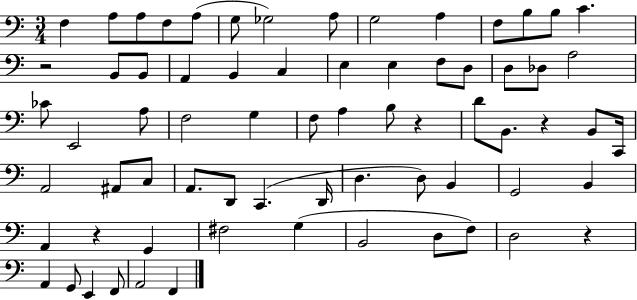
X:1
T:
M:3/4
L:1/8
K:C clef=bass
F,2 A, A, F, (A, | G, _G,4) A, | G,4 A,2 | F, B, B, C3 |
z4 B,, B,, | A,,2 B,,2 C,2 | E,2 E,2 F, D, | D, _D, A,4 |
_C E,,4 A, | F,4 G,2 | F, A,2 B, z2 | D B,,3/2 z2 B,, C,,/2 |
A,,4 ^A,, C, | A,,3/2 D,, (C,,3 D,,/2 | D,3 D,) B,,2 | G,,4 B,,2 |
A,,2 z2 G,,2 | ^F,4 (G,2 | B,,4 D, F,) | D,4 z2 |
A,,2 G,, E,,2 F,, | A,,4 F,,2 |]